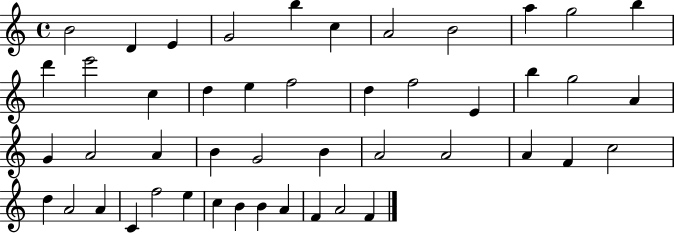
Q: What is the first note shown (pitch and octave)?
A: B4